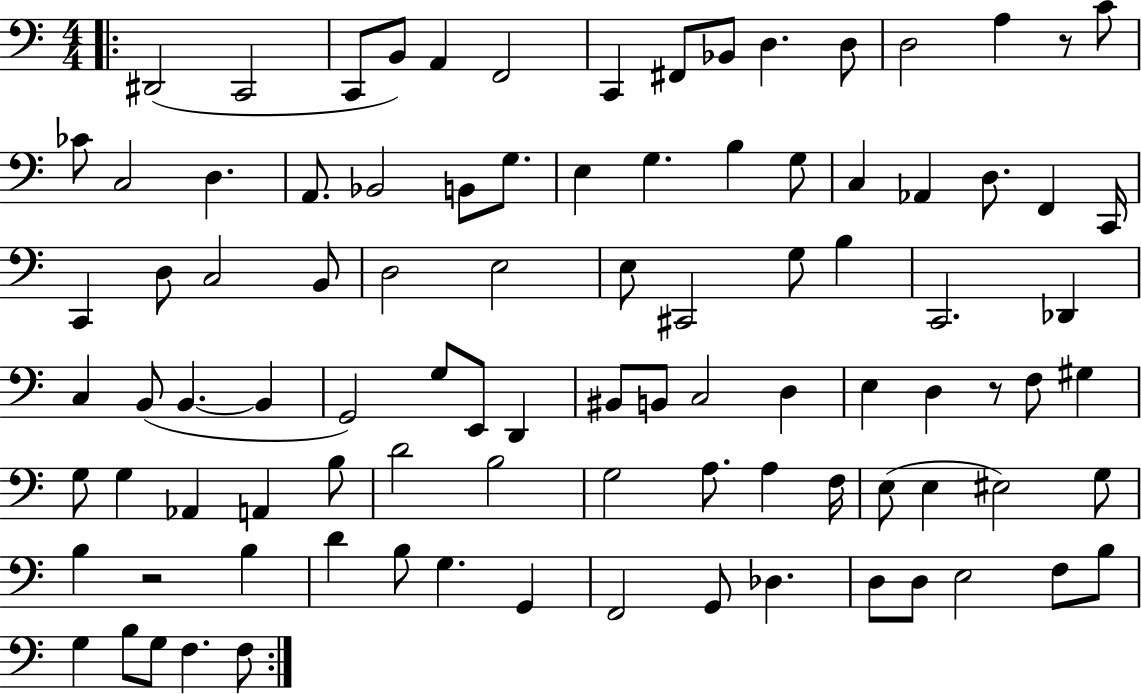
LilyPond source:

{
  \clef bass
  \numericTimeSignature
  \time 4/4
  \key c \major
  \repeat volta 2 { \bar ".|:" dis,2( c,2 | c,8 b,8) a,4 f,2 | c,4 fis,8 bes,8 d4. d8 | d2 a4 r8 c'8 | \break ces'8 c2 d4. | a,8. bes,2 b,8 g8. | e4 g4. b4 g8 | c4 aes,4 d8. f,4 c,16 | \break c,4 d8 c2 b,8 | d2 e2 | e8 cis,2 g8 b4 | c,2. des,4 | \break c4 b,8( b,4.~ b,4 | g,2) g8 e,8 d,4 | bis,8 b,8 c2 d4 | e4 d4 r8 f8 gis4 | \break g8 g4 aes,4 a,4 b8 | d'2 b2 | g2 a8. a4 f16 | e8( e4 eis2) g8 | \break b4 r2 b4 | d'4 b8 g4. g,4 | f,2 g,8 des4. | d8 d8 e2 f8 b8 | \break g4 b8 g8 f4. f8 | }
}